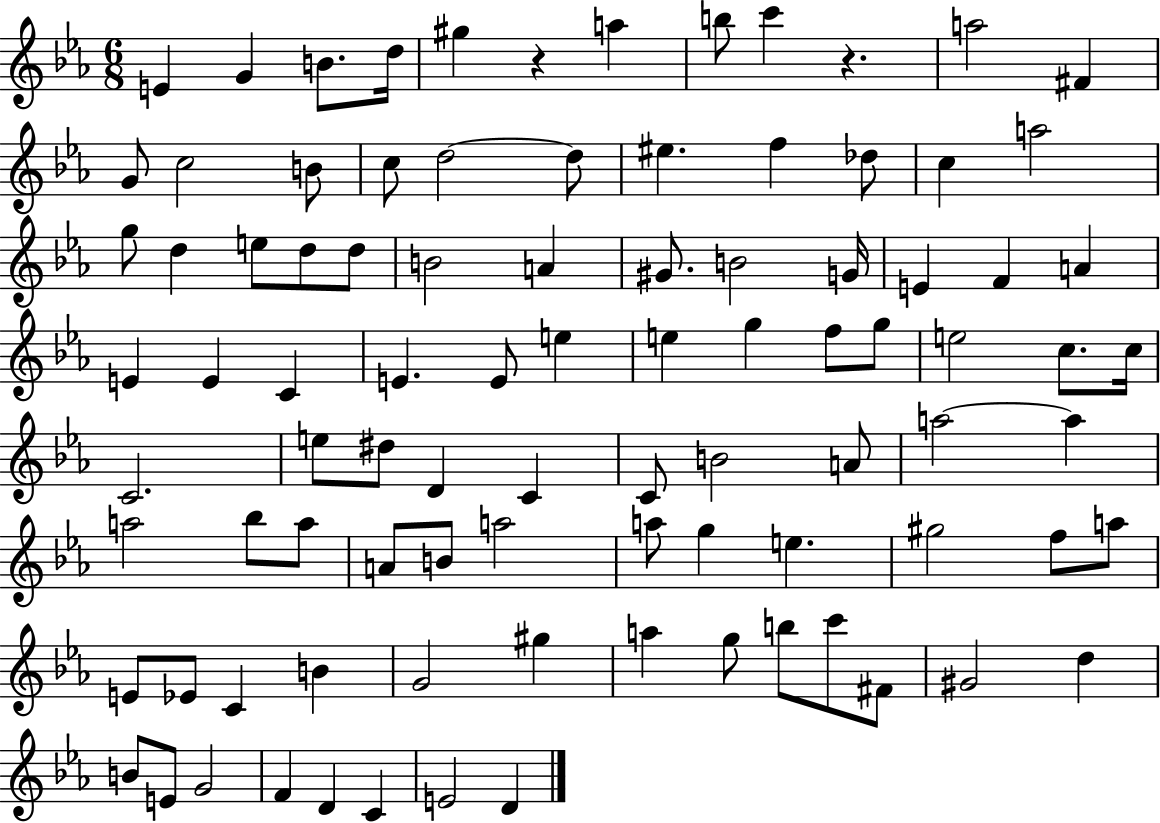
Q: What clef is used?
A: treble